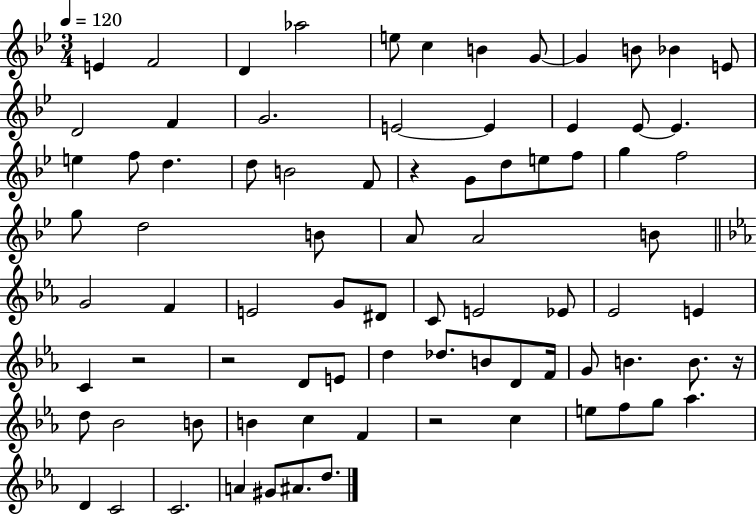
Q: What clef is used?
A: treble